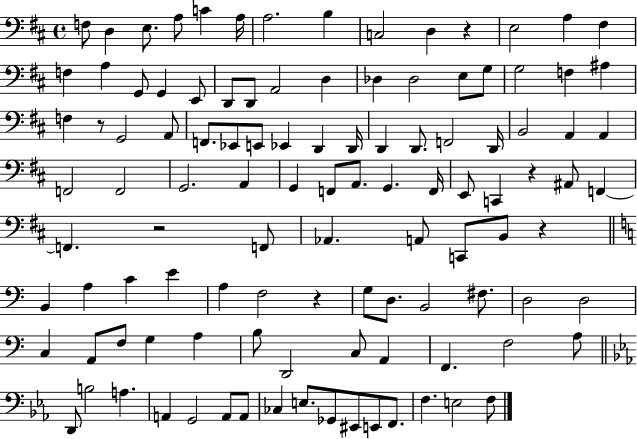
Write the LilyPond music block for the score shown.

{
  \clef bass
  \time 4/4
  \defaultTimeSignature
  \key d \major
  f8 d4 e8. a8 c'4 a16 | a2. b4 | c2 d4 r4 | e2 a4 fis4 | \break f4 a4 g,8 g,4 e,8 | d,8 d,8 a,2 d4 | des4 des2 e8 g8 | g2 f4 ais4 | \break f4 r8 g,2 a,8 | f,8. ees,8 e,8 ees,4 d,4 d,16 | d,4 d,8. f,2 d,16 | b,2 a,4 a,4 | \break f,2 f,2 | g,2. a,4 | g,4 f,8 a,8. g,4. f,16 | e,8 c,4 r4 ais,8 f,4~ | \break f,4. r2 f,8 | aes,4. a,8 c,8 b,8 r4 | \bar "||" \break \key c \major b,4 a4 c'4 e'4 | a4 f2 r4 | g8 d8. b,2 fis8. | d2 d2 | \break c4 a,8 f8 g4 a4 | b8 d,2 c8 a,4 | f,4. f2 a8 | \bar "||" \break \key ees \major d,8 b2 a4. | a,4 g,2 a,8 a,8 | ces4 e8. ges,8 eis,8 e,8 f,8. | f4. e2 f8 | \break \bar "|."
}